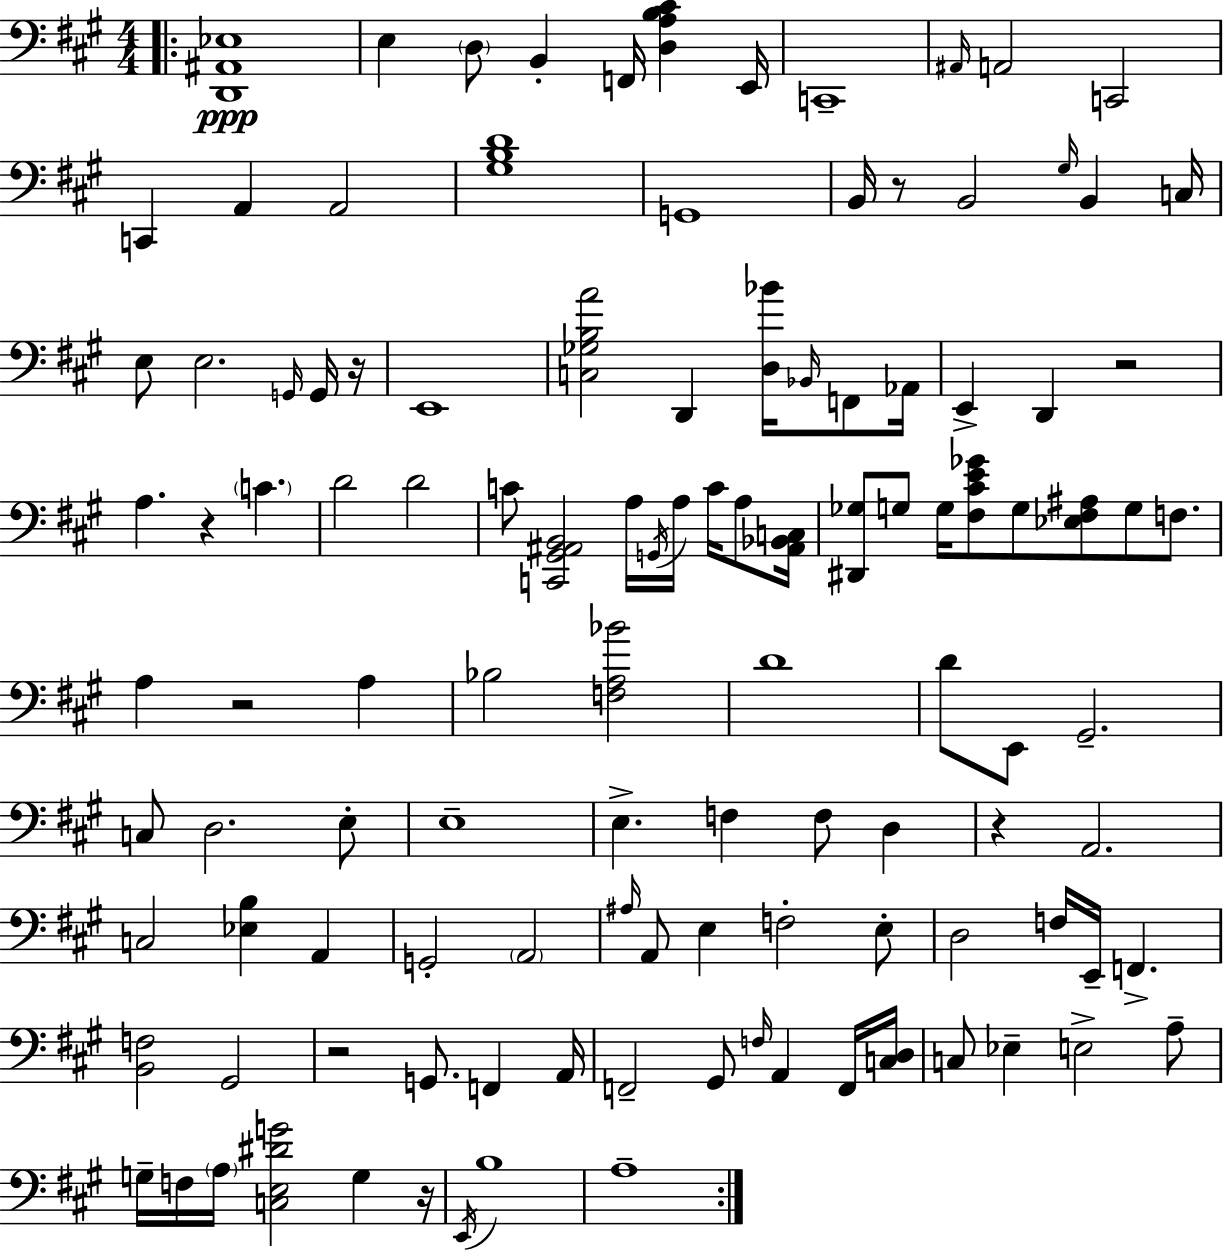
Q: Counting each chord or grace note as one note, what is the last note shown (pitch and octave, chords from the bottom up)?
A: A3